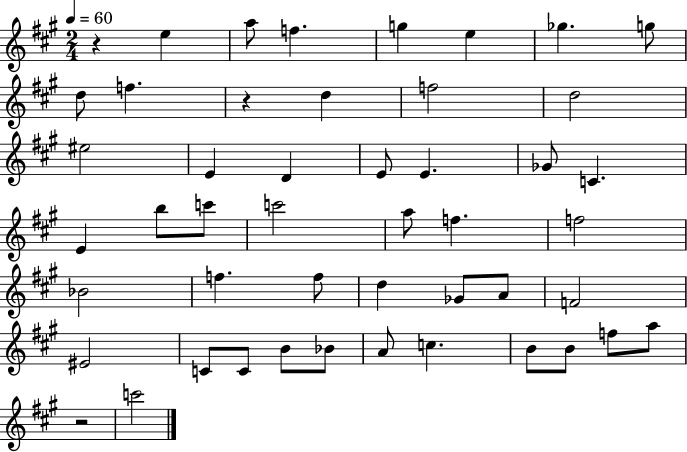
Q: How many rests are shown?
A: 3